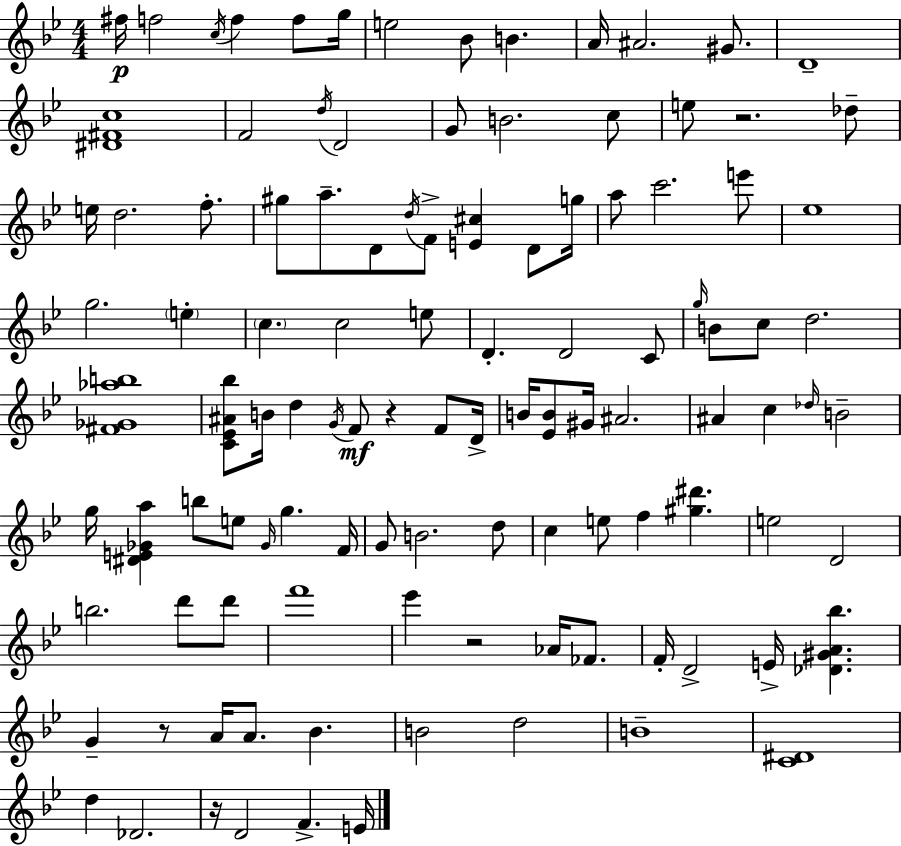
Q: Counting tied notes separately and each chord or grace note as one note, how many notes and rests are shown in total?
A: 110